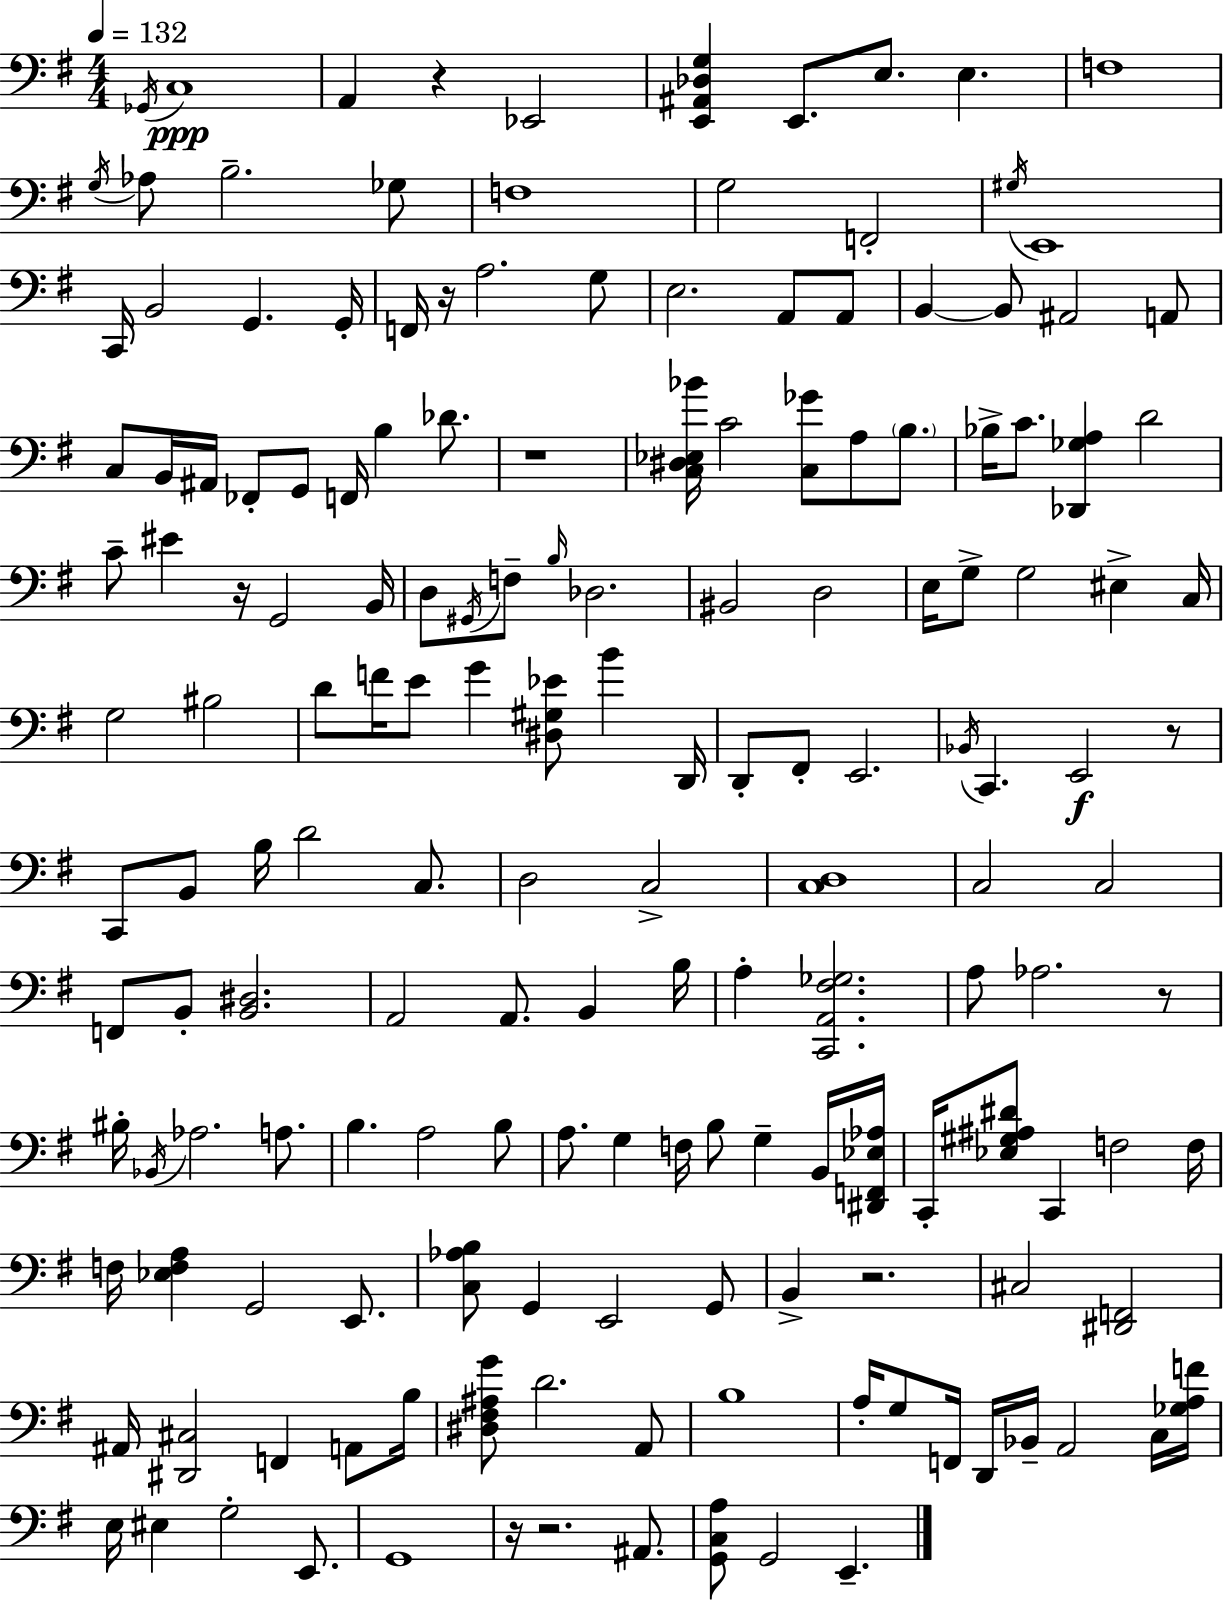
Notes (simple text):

{Gb2/s} C3/w A2/q R/q Eb2/h [E2,A#2,Db3,G3]/q E2/e. E3/e. E3/q. F3/w {G3/s} Ab3/e B3/h. Gb3/e F3/w G3/h F2/h {G#3/s} E2/w C2/s B2/h G2/q. G2/s F2/s R/s A3/h. G3/e E3/h. A2/e A2/e B2/q B2/e A#2/h A2/e C3/e B2/s A#2/s Fb2/e G2/e F2/s B3/q Db4/e. R/w [C3,D#3,Eb3,Bb4]/s C4/h [C3,Gb4]/e A3/e B3/e. Bb3/s C4/e. [Db2,Gb3,A3]/q D4/h C4/e E#4/q R/s G2/h B2/s D3/e {G#2/s} F3/e {B3/s} Db3/h. B#2/h D3/h E3/s G3/e G3/h E#3/q C3/s G3/h B#3/h D4/e F4/s E4/e G4/q [D#3,G#3,Eb4]/e B4/q D2/s D2/e F#2/e E2/h. {Bb2/s} C2/q. E2/h R/e C2/e B2/e B3/s D4/h C3/e. D3/h C3/h [C3,D3]/w C3/h C3/h F2/e B2/e [B2,D#3]/h. A2/h A2/e. B2/q B3/s A3/q [C2,A2,F#3,Gb3]/h. A3/e Ab3/h. R/e B#3/s {Bb2/s} Ab3/h. A3/e. B3/q. A3/h B3/e A3/e. G3/q F3/s B3/e G3/q B2/s [D#2,F2,Eb3,Ab3]/s C2/s [Eb3,G#3,A#3,D#4]/e C2/q F3/h F3/s F3/s [Eb3,F3,A3]/q G2/h E2/e. [C3,Ab3,B3]/e G2/q E2/h G2/e B2/q R/h. C#3/h [D#2,F2]/h A#2/s [D#2,C#3]/h F2/q A2/e B3/s [D#3,F#3,A#3,G4]/e D4/h. A2/e B3/w A3/s G3/e F2/s D2/s Bb2/s A2/h C3/s [Gb3,A3,F4]/s E3/s E#3/q G3/h E2/e. G2/w R/s R/h. A#2/e. [G2,C3,A3]/e G2/h E2/q.